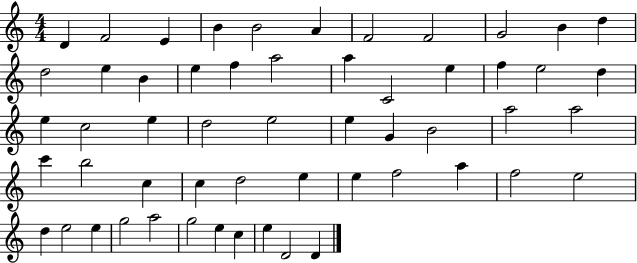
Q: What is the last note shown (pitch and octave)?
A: D4